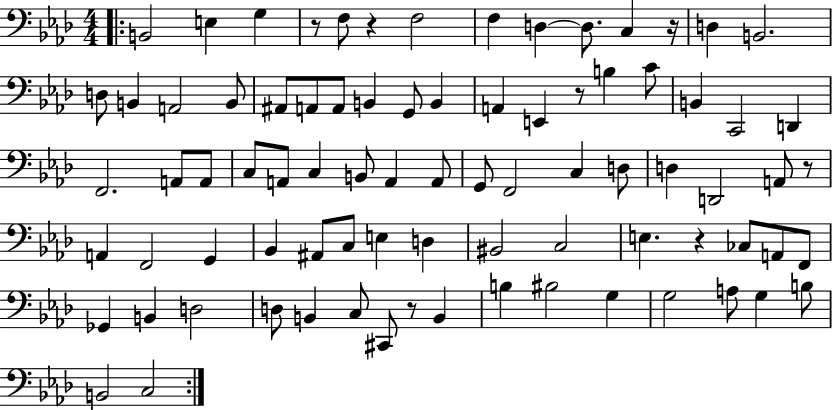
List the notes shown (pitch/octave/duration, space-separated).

B2/h E3/q G3/q R/e F3/e R/q F3/h F3/q D3/q D3/e. C3/q R/s D3/q B2/h. D3/e B2/q A2/h B2/e A#2/e A2/e A2/e B2/q G2/e B2/q A2/q E2/q R/e B3/q C4/e B2/q C2/h D2/q F2/h. A2/e A2/e C3/e A2/e C3/q B2/e A2/q A2/e G2/e F2/h C3/q D3/e D3/q D2/h A2/e R/e A2/q F2/h G2/q Bb2/q A#2/e C3/e E3/q D3/q B#2/h C3/h E3/q. R/q Cb3/e A2/e F2/e Gb2/q B2/q D3/h D3/e B2/q C3/e C#2/e R/e B2/q B3/q B#3/h G3/q G3/h A3/e G3/q B3/e B2/h C3/h